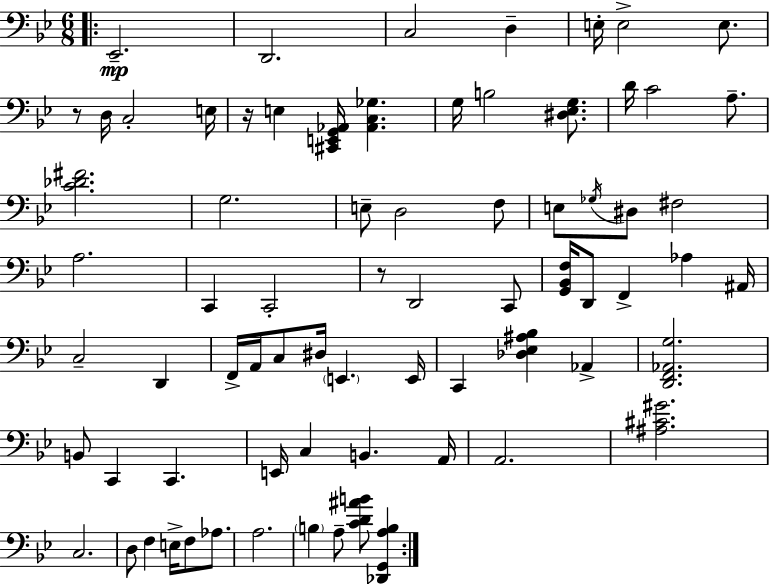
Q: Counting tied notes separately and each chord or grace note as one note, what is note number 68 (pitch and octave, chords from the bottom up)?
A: A3